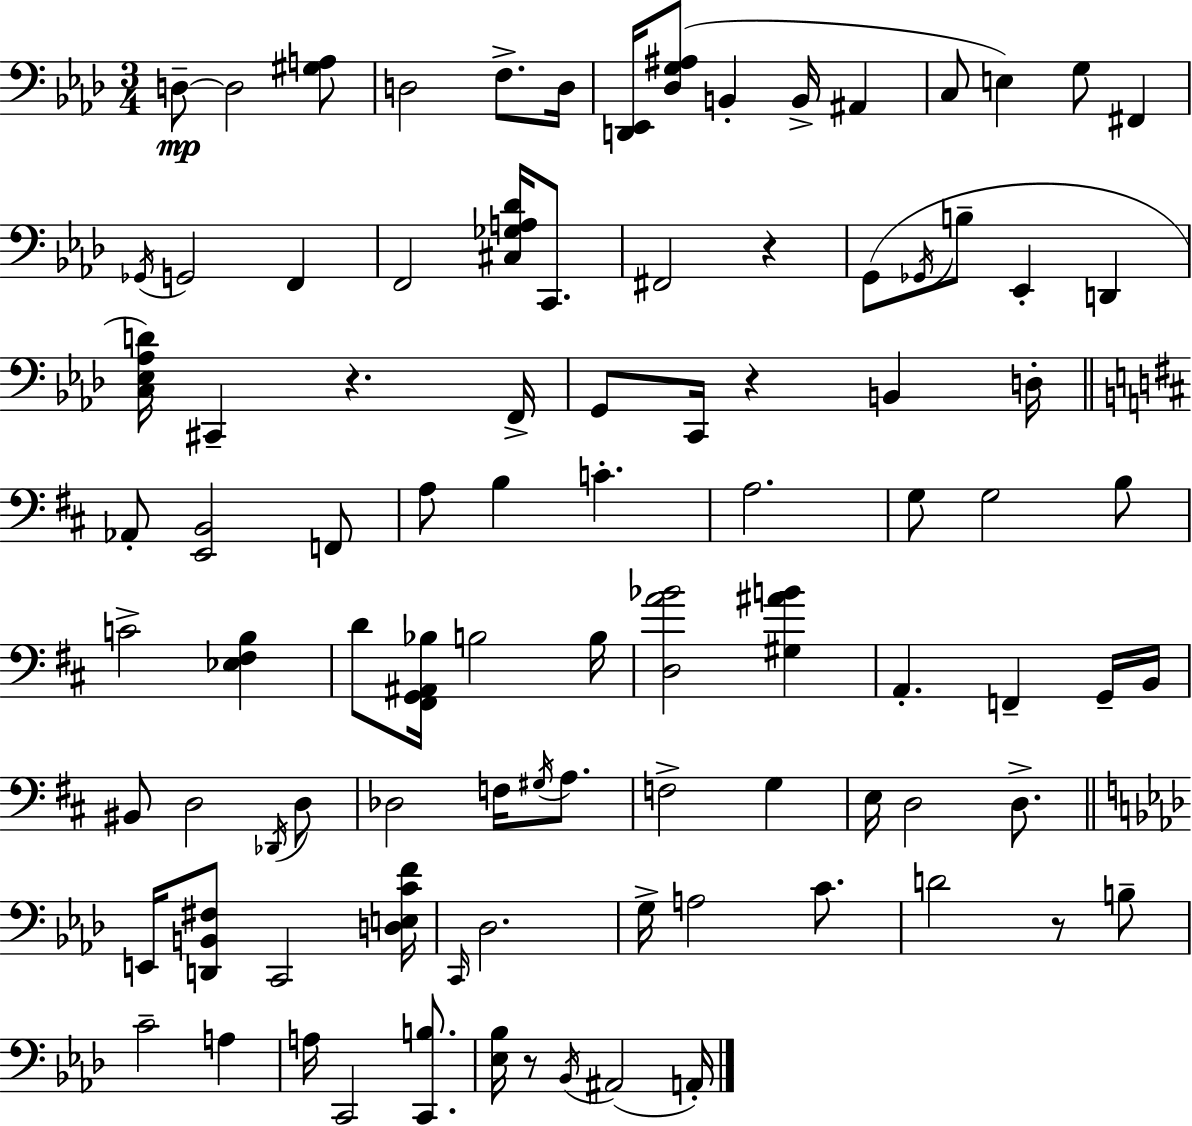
{
  \clef bass
  \numericTimeSignature
  \time 3/4
  \key f \minor
  d8--~\mp d2 <gis a>8 | d2 f8.-> d16 | <d, ees,>16 <des g ais>8( b,4-. b,16-> ais,4 | c8 e4) g8 fis,4 | \break \acciaccatura { ges,16 } g,2 f,4 | f,2 <cis ges a des'>16 c,8. | fis,2 r4 | g,8( \acciaccatura { ges,16 } b8-- ees,4-. d,4 | \break <c ees aes d'>16) cis,4-- r4. f,16-> | g,8 c,16 r4 b,4 d16-. | \bar "||" \break \key d \major aes,8-. <e, b,>2 f,8 | a8 b4 c'4.-. | a2. | g8 g2 b8 | \break c'2-> <ees fis b>4 | d'8 <fis, g, ais, bes>16 b2 b16 | <d a' bes'>2 <gis ais' b'>4 | a,4.-. f,4-- g,16-- b,16 | \break bis,8 d2 \acciaccatura { des,16 } d8 | des2 f16 \acciaccatura { gis16 } a8. | f2-> g4 | e16 d2 d8.-> | \break \bar "||" \break \key aes \major e,16 <d, b, fis>8 c,2 <d e c' f'>16 | \grace { c,16 } des2. | g16-> a2 c'8. | d'2 r8 b8-- | \break c'2-- a4 | a16 c,2 <c, b>8. | <ees bes>16 r8 \acciaccatura { bes,16 }( ais,2 a,16-.) | \bar "|."
}